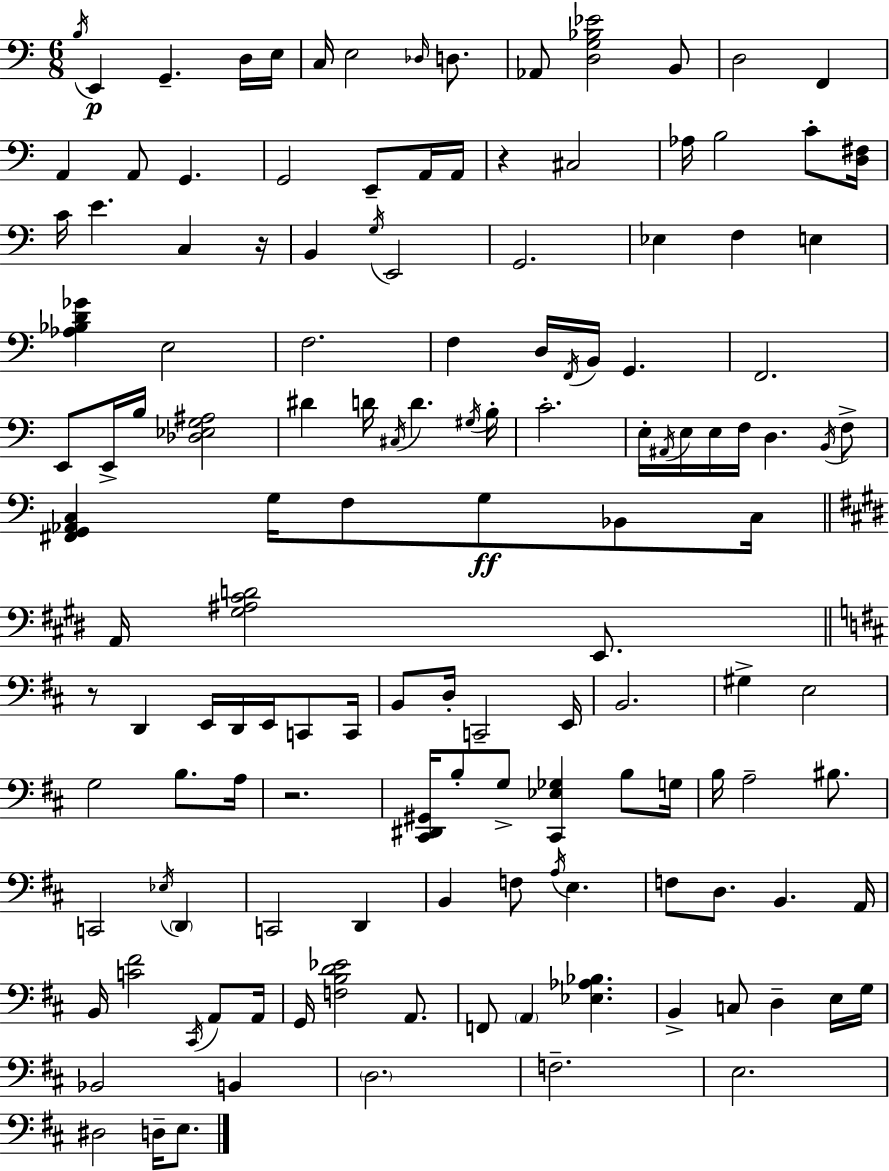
{B3/s} E2/q G2/q. D3/s E3/s C3/s E3/h {Db3/s} D3/e. Ab2/e [D3,G3,Bb3,Eb4]/h B2/e D3/h F2/q A2/q A2/e G2/q. G2/h E2/e A2/s A2/s R/q C#3/h Ab3/s B3/h C4/e [D3,F#3]/s C4/s E4/q. C3/q R/s B2/q {G3/s} E2/h G2/h. Eb3/q F3/q E3/q [Ab3,Bb3,D4,Gb4]/q E3/h F3/h. F3/q D3/s {F2/s} B2/s G2/q. F2/h. E2/e E2/s B3/s [Db3,Eb3,G3,A#3]/h D#4/q D4/s {C#3/s} D4/q. {G#3/s} B3/s C4/h. E3/s {A#2/s} E3/s E3/s F3/s D3/q. {B2/s} F3/e [F#2,G2,Ab2,C3]/q G3/s F3/e G3/e Bb2/e C3/s A2/s [G#3,A#3,C#4,D4]/h E2/e. R/e D2/q E2/s D2/s E2/s C2/e C2/s B2/e D3/s C2/h E2/s B2/h. G#3/q E3/h G3/h B3/e. A3/s R/h. [C#2,D#2,G#2]/s B3/e G3/e [C#2,Eb3,Gb3]/q B3/e G3/s B3/s A3/h B#3/e. C2/h {Eb3/s} D2/q C2/h D2/q B2/q F3/e {A3/s} E3/q. F3/e D3/e. B2/q. A2/s B2/s [C4,F#4]/h {C#2/s} A2/e A2/s G2/s [F3,B3,D4,Eb4]/h A2/e. F2/e A2/q [Eb3,Ab3,Bb3]/q. B2/q C3/e D3/q E3/s G3/s Bb2/h B2/q D3/h. F3/h. E3/h. D#3/h D3/s E3/e.